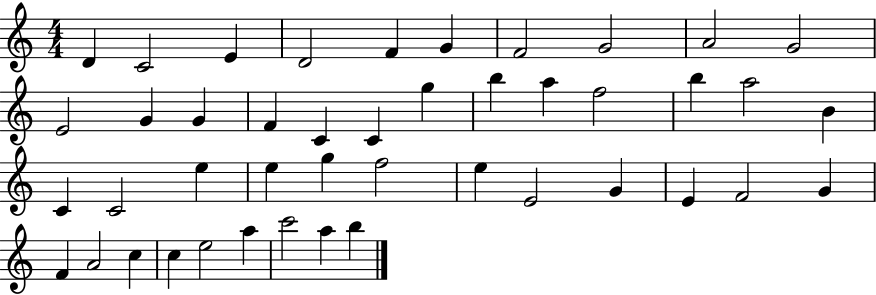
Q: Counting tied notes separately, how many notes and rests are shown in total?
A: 44